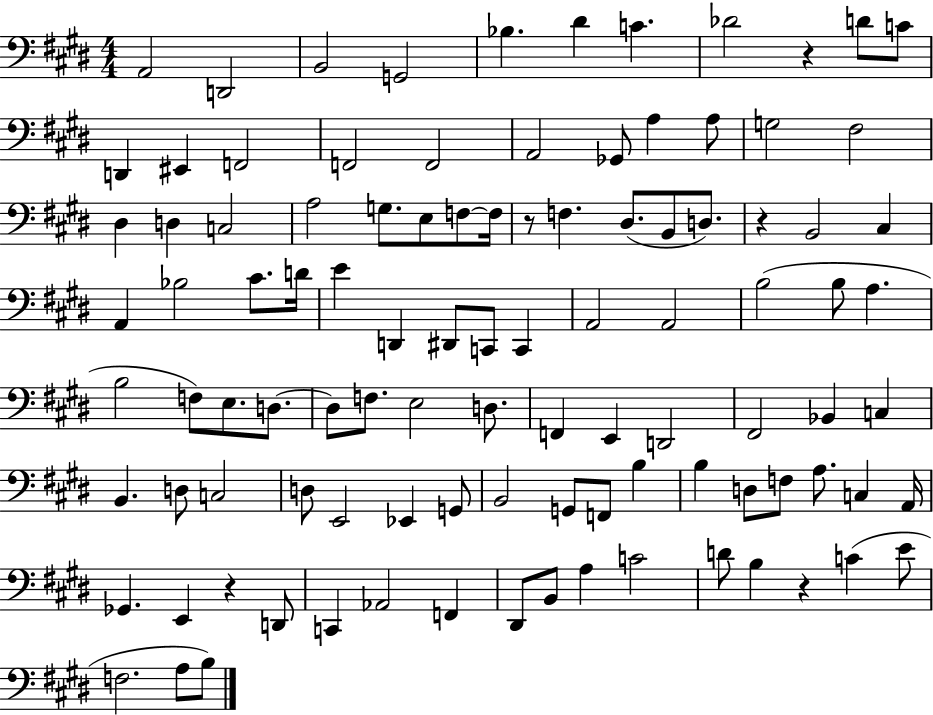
{
  \clef bass
  \numericTimeSignature
  \time 4/4
  \key e \major
  a,2 d,2 | b,2 g,2 | bes4. dis'4 c'4. | des'2 r4 d'8 c'8 | \break d,4 eis,4 f,2 | f,2 f,2 | a,2 ges,8 a4 a8 | g2 fis2 | \break dis4 d4 c2 | a2 g8. e8 f8~ f16 | r8 f4. dis8.( b,8 d8.) | r4 b,2 cis4 | \break a,4 bes2 cis'8. d'16 | e'4 d,4 dis,8 c,8 c,4 | a,2 a,2 | b2( b8 a4. | \break b2 f8) e8. d8.~ | d8 f8. e2 d8. | f,4 e,4 d,2 | fis,2 bes,4 c4 | \break b,4. d8 c2 | d8 e,2 ees,4 g,8 | b,2 g,8 f,8 b4 | b4 d8 f8 a8. c4 a,16 | \break ges,4. e,4 r4 d,8 | c,4 aes,2 f,4 | dis,8 b,8 a4 c'2 | d'8 b4 r4 c'4( e'8 | \break f2. a8 b8) | \bar "|."
}